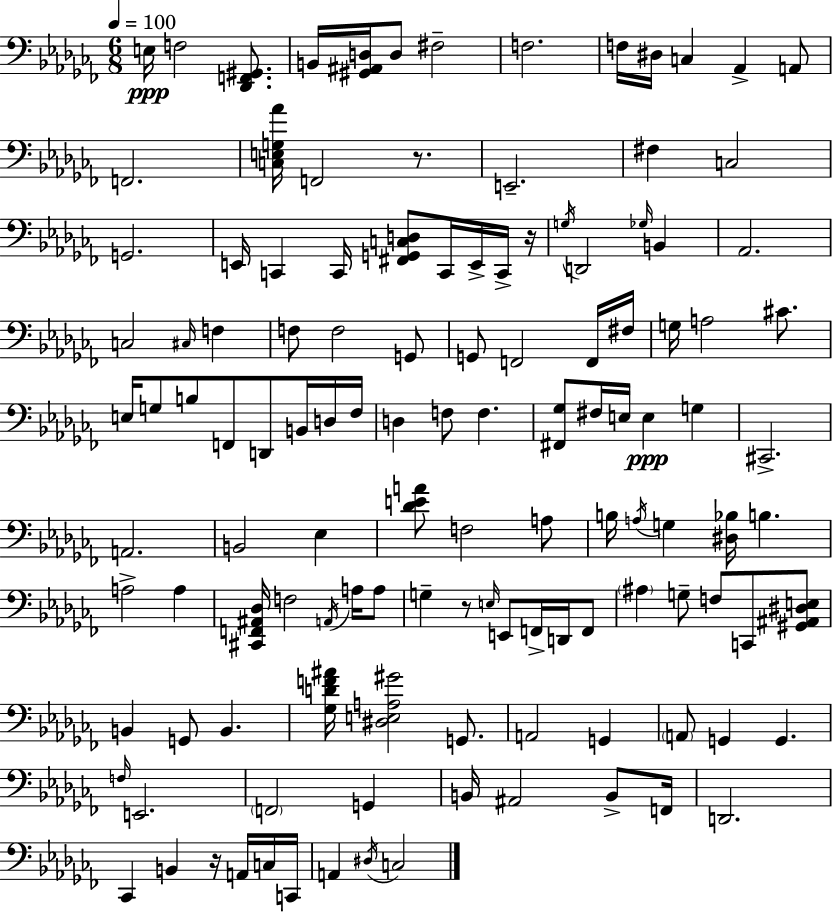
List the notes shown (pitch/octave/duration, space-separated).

E3/s F3/h [Db2,F2,G#2]/e. B2/s [G#2,A#2,D3]/s D3/e F#3/h F3/h. F3/s D#3/s C3/q Ab2/q A2/e F2/h. [C3,E3,G3,Ab4]/s F2/h R/e. E2/h. F#3/q C3/h G2/h. E2/s C2/q C2/s [F#2,G2,C3,D3]/e C2/s E2/s C2/s R/s {G3/s} D2/h {Gb3/s} B2/q Ab2/h. C3/h {C#3/s} F3/q F3/e F3/h G2/e G2/e F2/h F2/s F#3/s G3/s A3/h C#4/e. E3/s G3/e B3/e F2/e D2/e B2/s D3/s Fb3/s D3/q F3/e F3/q. [F#2,Gb3]/e F#3/s E3/s E3/q G3/q C#2/h. A2/h. B2/h Eb3/q [Db4,E4,A4]/e F3/h A3/e B3/s {A3/s} G3/q [D#3,Bb3]/s B3/q. A3/h A3/q [C#2,F2,A#2,Db3]/s F3/h {A2/s} A3/s A3/e G3/q R/e {E3/s} E2/e F2/s D2/s F2/e A#3/q G3/e F3/e C2/e [G#2,A#2,D#3,E3]/e B2/q G2/e B2/q. [Gb3,D4,F4,A#4]/s [D#3,E3,A3,G#4]/h G2/e. A2/h G2/q A2/e G2/q G2/q. {F3/s} E2/h. F2/h G2/q B2/s A#2/h B2/e F2/s D2/h. Cb2/q B2/q R/s A2/s C3/s C2/s A2/q {D#3/s} C3/h